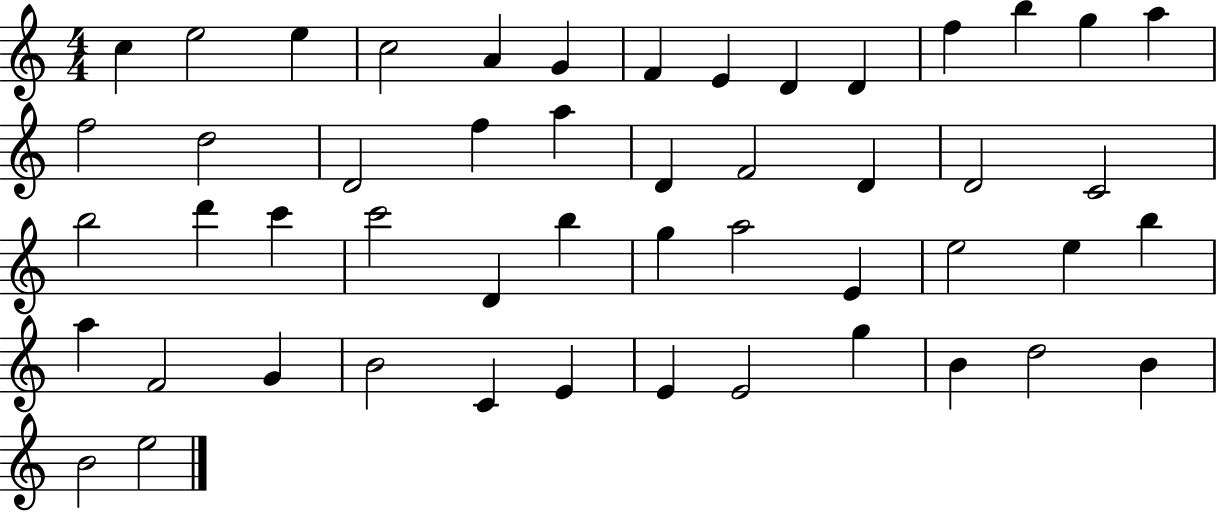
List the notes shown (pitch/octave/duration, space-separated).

C5/q E5/h E5/q C5/h A4/q G4/q F4/q E4/q D4/q D4/q F5/q B5/q G5/q A5/q F5/h D5/h D4/h F5/q A5/q D4/q F4/h D4/q D4/h C4/h B5/h D6/q C6/q C6/h D4/q B5/q G5/q A5/h E4/q E5/h E5/q B5/q A5/q F4/h G4/q B4/h C4/q E4/q E4/q E4/h G5/q B4/q D5/h B4/q B4/h E5/h